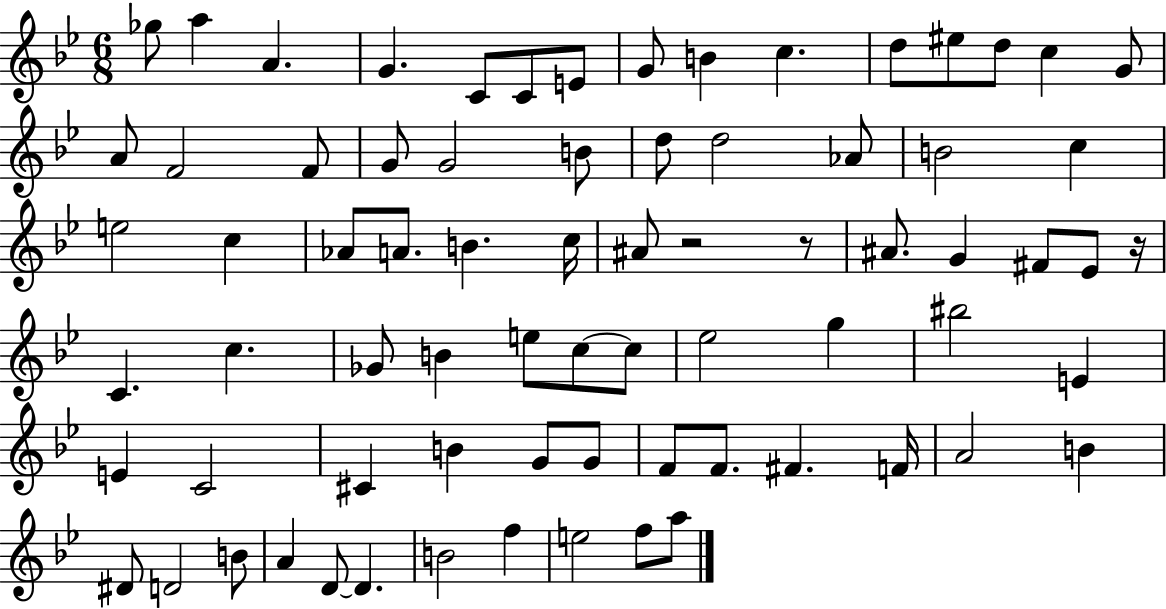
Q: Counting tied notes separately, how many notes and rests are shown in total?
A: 74